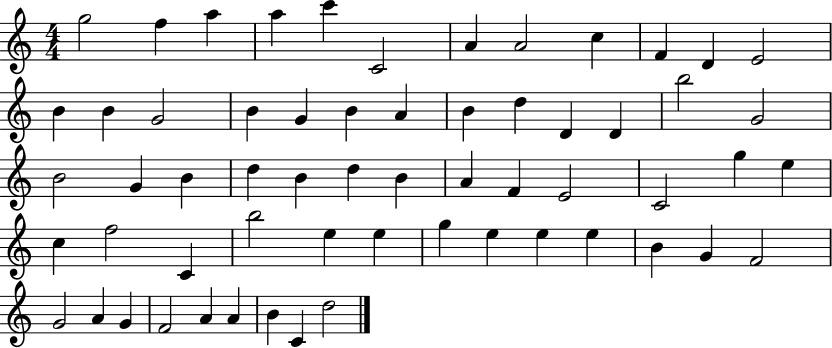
{
  \clef treble
  \numericTimeSignature
  \time 4/4
  \key c \major
  g''2 f''4 a''4 | a''4 c'''4 c'2 | a'4 a'2 c''4 | f'4 d'4 e'2 | \break b'4 b'4 g'2 | b'4 g'4 b'4 a'4 | b'4 d''4 d'4 d'4 | b''2 g'2 | \break b'2 g'4 b'4 | d''4 b'4 d''4 b'4 | a'4 f'4 e'2 | c'2 g''4 e''4 | \break c''4 f''2 c'4 | b''2 e''4 e''4 | g''4 e''4 e''4 e''4 | b'4 g'4 f'2 | \break g'2 a'4 g'4 | f'2 a'4 a'4 | b'4 c'4 d''2 | \bar "|."
}